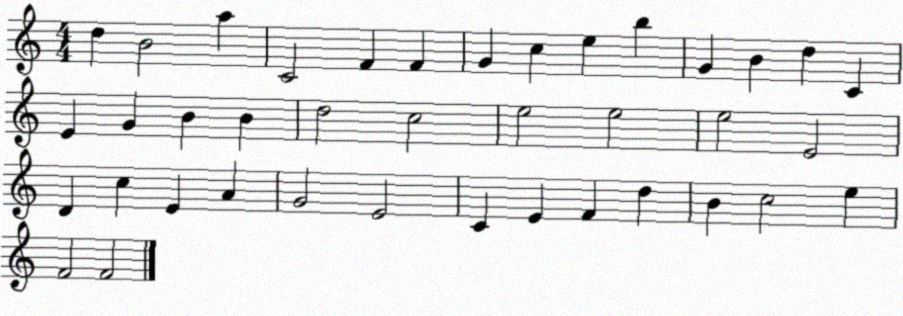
X:1
T:
M:4/4
L:1/8
K:C
d2 B4 a2 | C4 F2 F2 | G2 c2 e2 b2 | G2 B2 d2 C2 |
E2 G2 B2 B2 | d4 c4 | e4 e4 | e4 E4 |
D2 c2 E2 A2 | G4 E4 | C2 E2 F2 d2 | B2 c4 e2 |
F4 F4 |]